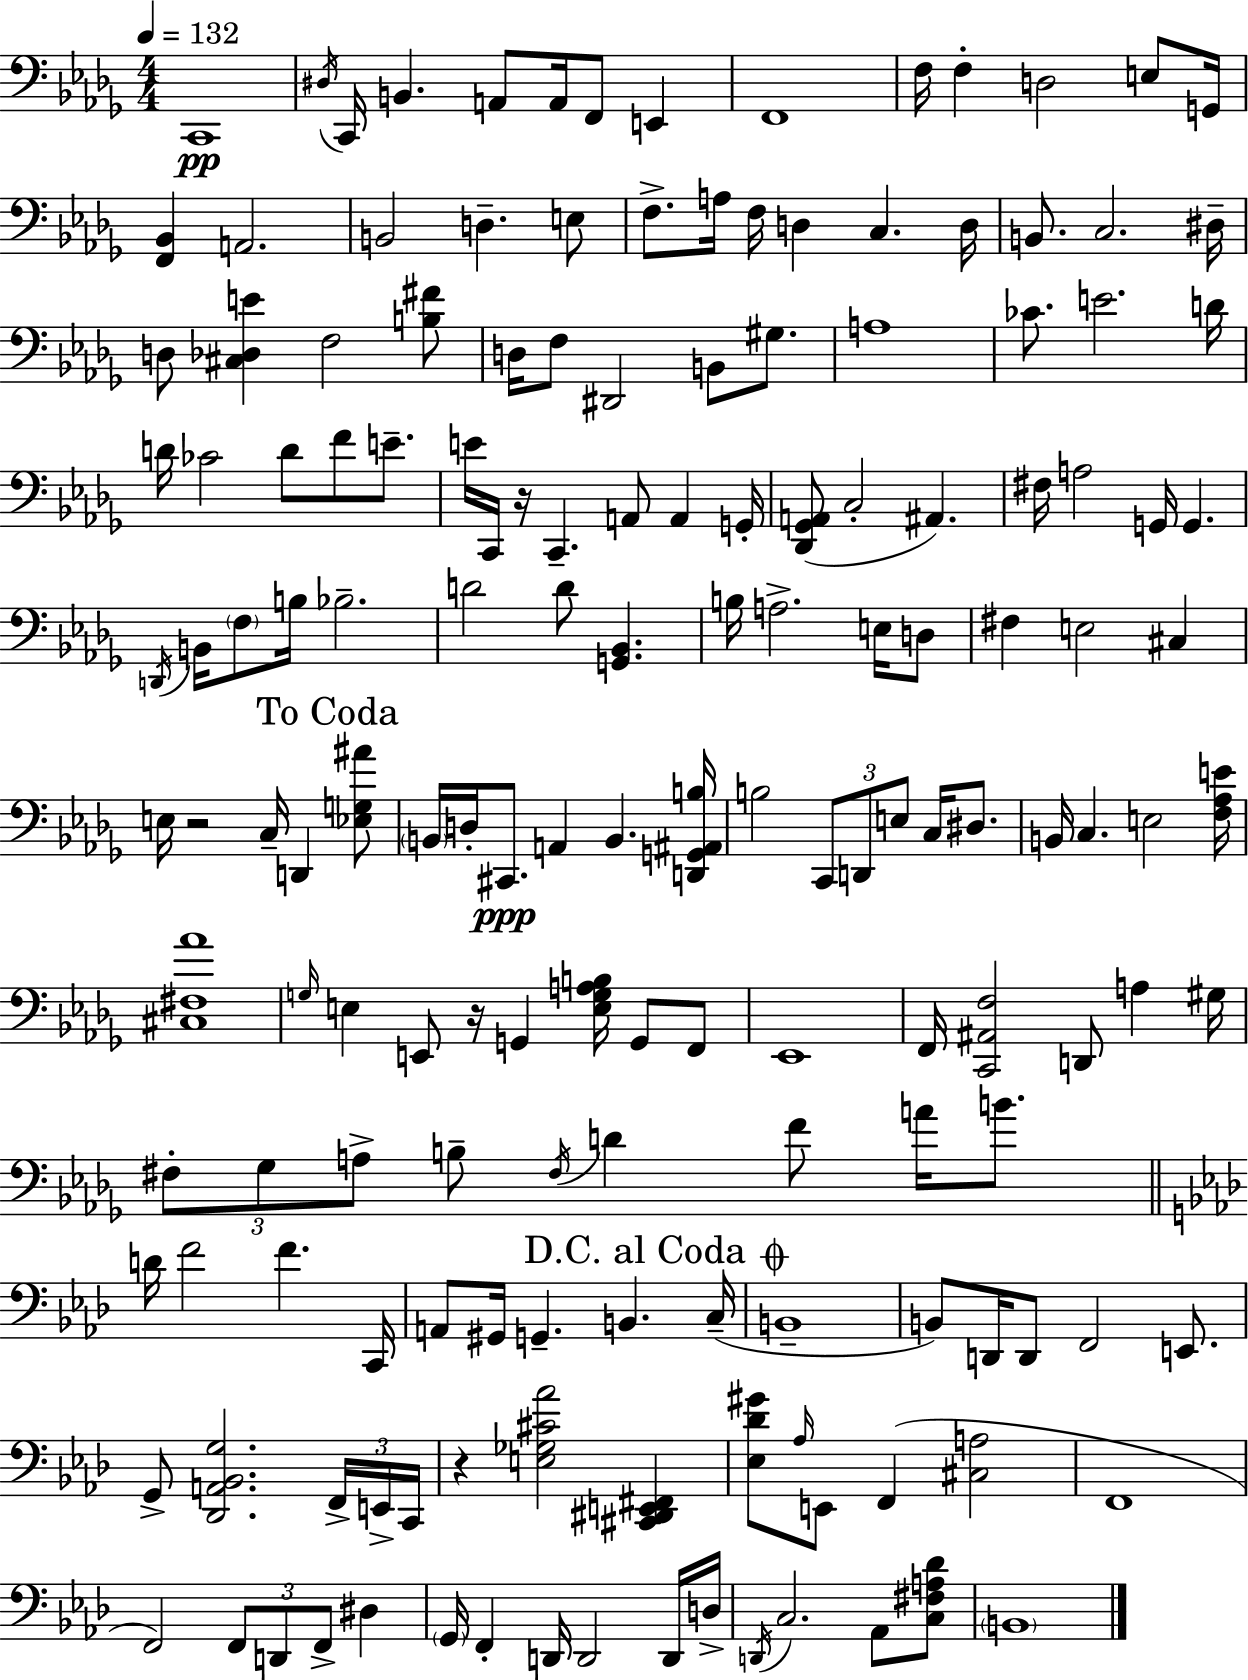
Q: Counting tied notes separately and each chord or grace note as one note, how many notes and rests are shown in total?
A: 165